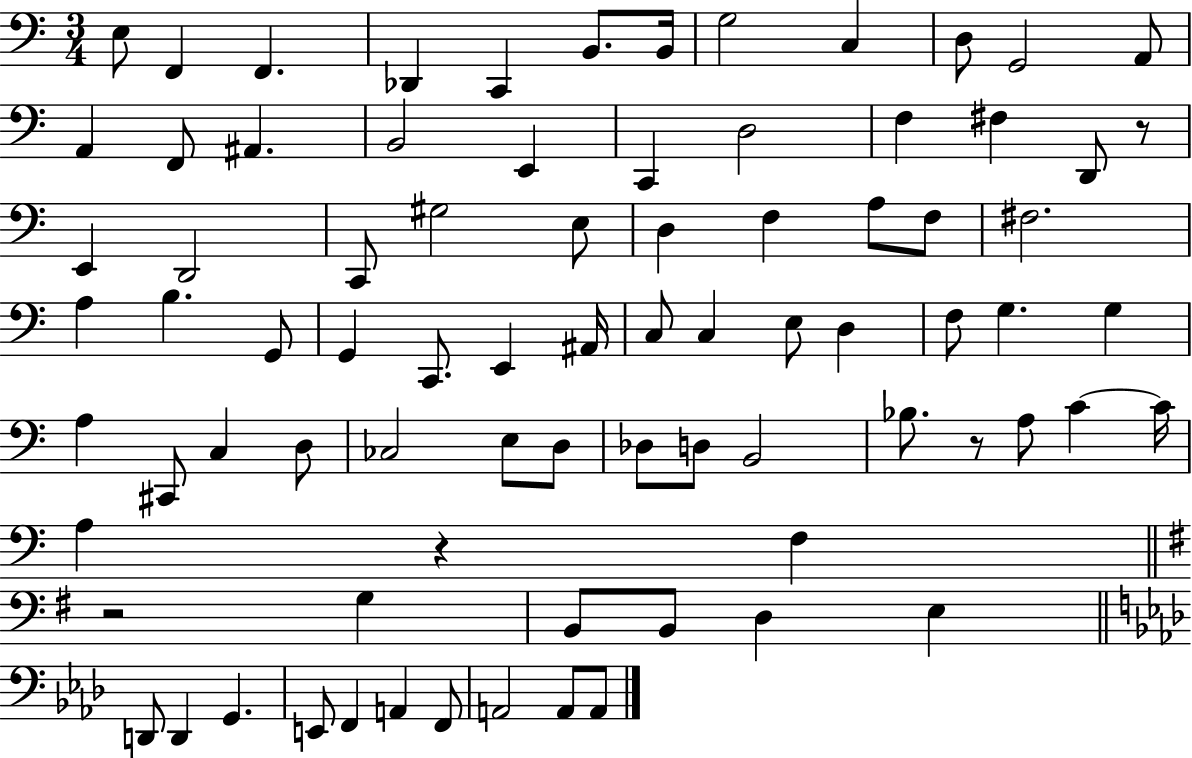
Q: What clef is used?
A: bass